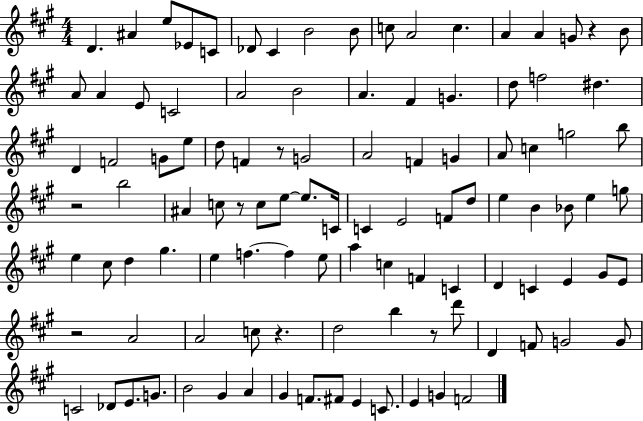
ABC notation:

X:1
T:
M:4/4
L:1/8
K:A
D3 ^A2 e _E =C | _D C2 B4 B | =c A4 =c3 | A2 A2 =G z2 B |
A A2 E =C4 | A4 B4 | A3 F2 =G3 | d =f4 ^d3 |
D2 =F4 =G e | d =F2 z =G4 | A4 =F2 =G2 | A =c2 =g4 b |
z4 b4 | ^A2 =c z =c e- e3/2 =C/2 | =C2 E4 =F d | e2 B2 _B e2 =g |
e2 c d2 g3 | e2 =f3- =f2 e | a2 =c2 =F2 =C2 | D2 =C2 E2 G E |
z4 A4 | A4 =c z3 | d4 b2 z d' | D2 =F =G4 =G |
=C4 _D E3/2 =G3/2 | B4 G2 A2 | G2 =F3/2 ^F E2 =C3/2 | E2 =G2 =F4 |]